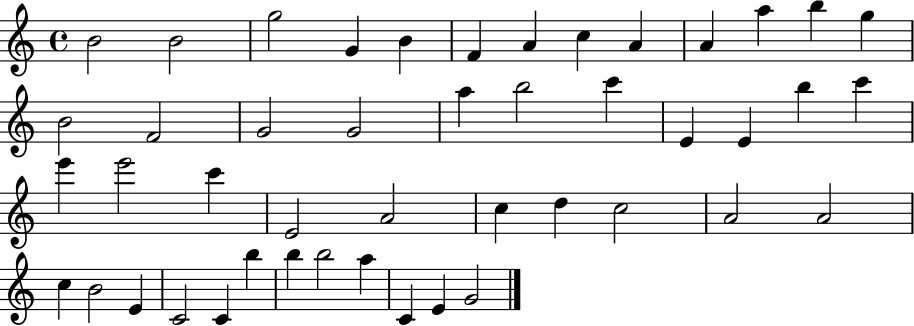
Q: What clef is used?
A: treble